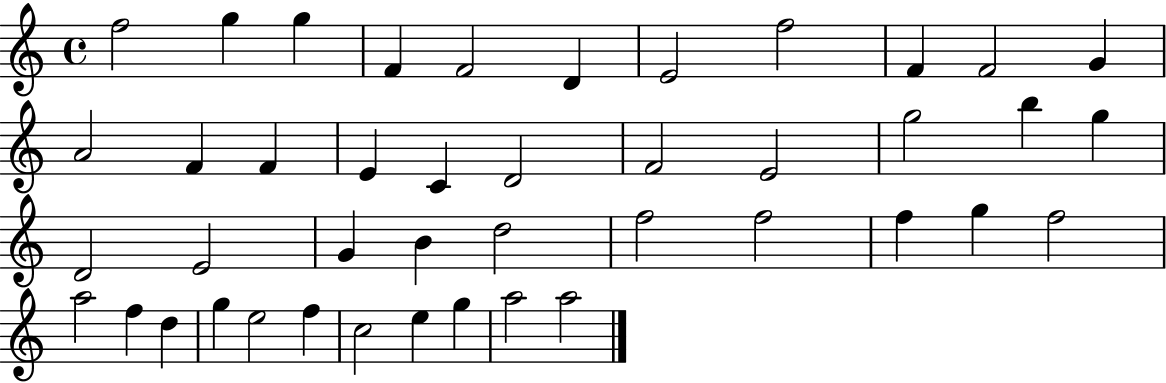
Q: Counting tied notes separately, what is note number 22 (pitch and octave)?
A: G5